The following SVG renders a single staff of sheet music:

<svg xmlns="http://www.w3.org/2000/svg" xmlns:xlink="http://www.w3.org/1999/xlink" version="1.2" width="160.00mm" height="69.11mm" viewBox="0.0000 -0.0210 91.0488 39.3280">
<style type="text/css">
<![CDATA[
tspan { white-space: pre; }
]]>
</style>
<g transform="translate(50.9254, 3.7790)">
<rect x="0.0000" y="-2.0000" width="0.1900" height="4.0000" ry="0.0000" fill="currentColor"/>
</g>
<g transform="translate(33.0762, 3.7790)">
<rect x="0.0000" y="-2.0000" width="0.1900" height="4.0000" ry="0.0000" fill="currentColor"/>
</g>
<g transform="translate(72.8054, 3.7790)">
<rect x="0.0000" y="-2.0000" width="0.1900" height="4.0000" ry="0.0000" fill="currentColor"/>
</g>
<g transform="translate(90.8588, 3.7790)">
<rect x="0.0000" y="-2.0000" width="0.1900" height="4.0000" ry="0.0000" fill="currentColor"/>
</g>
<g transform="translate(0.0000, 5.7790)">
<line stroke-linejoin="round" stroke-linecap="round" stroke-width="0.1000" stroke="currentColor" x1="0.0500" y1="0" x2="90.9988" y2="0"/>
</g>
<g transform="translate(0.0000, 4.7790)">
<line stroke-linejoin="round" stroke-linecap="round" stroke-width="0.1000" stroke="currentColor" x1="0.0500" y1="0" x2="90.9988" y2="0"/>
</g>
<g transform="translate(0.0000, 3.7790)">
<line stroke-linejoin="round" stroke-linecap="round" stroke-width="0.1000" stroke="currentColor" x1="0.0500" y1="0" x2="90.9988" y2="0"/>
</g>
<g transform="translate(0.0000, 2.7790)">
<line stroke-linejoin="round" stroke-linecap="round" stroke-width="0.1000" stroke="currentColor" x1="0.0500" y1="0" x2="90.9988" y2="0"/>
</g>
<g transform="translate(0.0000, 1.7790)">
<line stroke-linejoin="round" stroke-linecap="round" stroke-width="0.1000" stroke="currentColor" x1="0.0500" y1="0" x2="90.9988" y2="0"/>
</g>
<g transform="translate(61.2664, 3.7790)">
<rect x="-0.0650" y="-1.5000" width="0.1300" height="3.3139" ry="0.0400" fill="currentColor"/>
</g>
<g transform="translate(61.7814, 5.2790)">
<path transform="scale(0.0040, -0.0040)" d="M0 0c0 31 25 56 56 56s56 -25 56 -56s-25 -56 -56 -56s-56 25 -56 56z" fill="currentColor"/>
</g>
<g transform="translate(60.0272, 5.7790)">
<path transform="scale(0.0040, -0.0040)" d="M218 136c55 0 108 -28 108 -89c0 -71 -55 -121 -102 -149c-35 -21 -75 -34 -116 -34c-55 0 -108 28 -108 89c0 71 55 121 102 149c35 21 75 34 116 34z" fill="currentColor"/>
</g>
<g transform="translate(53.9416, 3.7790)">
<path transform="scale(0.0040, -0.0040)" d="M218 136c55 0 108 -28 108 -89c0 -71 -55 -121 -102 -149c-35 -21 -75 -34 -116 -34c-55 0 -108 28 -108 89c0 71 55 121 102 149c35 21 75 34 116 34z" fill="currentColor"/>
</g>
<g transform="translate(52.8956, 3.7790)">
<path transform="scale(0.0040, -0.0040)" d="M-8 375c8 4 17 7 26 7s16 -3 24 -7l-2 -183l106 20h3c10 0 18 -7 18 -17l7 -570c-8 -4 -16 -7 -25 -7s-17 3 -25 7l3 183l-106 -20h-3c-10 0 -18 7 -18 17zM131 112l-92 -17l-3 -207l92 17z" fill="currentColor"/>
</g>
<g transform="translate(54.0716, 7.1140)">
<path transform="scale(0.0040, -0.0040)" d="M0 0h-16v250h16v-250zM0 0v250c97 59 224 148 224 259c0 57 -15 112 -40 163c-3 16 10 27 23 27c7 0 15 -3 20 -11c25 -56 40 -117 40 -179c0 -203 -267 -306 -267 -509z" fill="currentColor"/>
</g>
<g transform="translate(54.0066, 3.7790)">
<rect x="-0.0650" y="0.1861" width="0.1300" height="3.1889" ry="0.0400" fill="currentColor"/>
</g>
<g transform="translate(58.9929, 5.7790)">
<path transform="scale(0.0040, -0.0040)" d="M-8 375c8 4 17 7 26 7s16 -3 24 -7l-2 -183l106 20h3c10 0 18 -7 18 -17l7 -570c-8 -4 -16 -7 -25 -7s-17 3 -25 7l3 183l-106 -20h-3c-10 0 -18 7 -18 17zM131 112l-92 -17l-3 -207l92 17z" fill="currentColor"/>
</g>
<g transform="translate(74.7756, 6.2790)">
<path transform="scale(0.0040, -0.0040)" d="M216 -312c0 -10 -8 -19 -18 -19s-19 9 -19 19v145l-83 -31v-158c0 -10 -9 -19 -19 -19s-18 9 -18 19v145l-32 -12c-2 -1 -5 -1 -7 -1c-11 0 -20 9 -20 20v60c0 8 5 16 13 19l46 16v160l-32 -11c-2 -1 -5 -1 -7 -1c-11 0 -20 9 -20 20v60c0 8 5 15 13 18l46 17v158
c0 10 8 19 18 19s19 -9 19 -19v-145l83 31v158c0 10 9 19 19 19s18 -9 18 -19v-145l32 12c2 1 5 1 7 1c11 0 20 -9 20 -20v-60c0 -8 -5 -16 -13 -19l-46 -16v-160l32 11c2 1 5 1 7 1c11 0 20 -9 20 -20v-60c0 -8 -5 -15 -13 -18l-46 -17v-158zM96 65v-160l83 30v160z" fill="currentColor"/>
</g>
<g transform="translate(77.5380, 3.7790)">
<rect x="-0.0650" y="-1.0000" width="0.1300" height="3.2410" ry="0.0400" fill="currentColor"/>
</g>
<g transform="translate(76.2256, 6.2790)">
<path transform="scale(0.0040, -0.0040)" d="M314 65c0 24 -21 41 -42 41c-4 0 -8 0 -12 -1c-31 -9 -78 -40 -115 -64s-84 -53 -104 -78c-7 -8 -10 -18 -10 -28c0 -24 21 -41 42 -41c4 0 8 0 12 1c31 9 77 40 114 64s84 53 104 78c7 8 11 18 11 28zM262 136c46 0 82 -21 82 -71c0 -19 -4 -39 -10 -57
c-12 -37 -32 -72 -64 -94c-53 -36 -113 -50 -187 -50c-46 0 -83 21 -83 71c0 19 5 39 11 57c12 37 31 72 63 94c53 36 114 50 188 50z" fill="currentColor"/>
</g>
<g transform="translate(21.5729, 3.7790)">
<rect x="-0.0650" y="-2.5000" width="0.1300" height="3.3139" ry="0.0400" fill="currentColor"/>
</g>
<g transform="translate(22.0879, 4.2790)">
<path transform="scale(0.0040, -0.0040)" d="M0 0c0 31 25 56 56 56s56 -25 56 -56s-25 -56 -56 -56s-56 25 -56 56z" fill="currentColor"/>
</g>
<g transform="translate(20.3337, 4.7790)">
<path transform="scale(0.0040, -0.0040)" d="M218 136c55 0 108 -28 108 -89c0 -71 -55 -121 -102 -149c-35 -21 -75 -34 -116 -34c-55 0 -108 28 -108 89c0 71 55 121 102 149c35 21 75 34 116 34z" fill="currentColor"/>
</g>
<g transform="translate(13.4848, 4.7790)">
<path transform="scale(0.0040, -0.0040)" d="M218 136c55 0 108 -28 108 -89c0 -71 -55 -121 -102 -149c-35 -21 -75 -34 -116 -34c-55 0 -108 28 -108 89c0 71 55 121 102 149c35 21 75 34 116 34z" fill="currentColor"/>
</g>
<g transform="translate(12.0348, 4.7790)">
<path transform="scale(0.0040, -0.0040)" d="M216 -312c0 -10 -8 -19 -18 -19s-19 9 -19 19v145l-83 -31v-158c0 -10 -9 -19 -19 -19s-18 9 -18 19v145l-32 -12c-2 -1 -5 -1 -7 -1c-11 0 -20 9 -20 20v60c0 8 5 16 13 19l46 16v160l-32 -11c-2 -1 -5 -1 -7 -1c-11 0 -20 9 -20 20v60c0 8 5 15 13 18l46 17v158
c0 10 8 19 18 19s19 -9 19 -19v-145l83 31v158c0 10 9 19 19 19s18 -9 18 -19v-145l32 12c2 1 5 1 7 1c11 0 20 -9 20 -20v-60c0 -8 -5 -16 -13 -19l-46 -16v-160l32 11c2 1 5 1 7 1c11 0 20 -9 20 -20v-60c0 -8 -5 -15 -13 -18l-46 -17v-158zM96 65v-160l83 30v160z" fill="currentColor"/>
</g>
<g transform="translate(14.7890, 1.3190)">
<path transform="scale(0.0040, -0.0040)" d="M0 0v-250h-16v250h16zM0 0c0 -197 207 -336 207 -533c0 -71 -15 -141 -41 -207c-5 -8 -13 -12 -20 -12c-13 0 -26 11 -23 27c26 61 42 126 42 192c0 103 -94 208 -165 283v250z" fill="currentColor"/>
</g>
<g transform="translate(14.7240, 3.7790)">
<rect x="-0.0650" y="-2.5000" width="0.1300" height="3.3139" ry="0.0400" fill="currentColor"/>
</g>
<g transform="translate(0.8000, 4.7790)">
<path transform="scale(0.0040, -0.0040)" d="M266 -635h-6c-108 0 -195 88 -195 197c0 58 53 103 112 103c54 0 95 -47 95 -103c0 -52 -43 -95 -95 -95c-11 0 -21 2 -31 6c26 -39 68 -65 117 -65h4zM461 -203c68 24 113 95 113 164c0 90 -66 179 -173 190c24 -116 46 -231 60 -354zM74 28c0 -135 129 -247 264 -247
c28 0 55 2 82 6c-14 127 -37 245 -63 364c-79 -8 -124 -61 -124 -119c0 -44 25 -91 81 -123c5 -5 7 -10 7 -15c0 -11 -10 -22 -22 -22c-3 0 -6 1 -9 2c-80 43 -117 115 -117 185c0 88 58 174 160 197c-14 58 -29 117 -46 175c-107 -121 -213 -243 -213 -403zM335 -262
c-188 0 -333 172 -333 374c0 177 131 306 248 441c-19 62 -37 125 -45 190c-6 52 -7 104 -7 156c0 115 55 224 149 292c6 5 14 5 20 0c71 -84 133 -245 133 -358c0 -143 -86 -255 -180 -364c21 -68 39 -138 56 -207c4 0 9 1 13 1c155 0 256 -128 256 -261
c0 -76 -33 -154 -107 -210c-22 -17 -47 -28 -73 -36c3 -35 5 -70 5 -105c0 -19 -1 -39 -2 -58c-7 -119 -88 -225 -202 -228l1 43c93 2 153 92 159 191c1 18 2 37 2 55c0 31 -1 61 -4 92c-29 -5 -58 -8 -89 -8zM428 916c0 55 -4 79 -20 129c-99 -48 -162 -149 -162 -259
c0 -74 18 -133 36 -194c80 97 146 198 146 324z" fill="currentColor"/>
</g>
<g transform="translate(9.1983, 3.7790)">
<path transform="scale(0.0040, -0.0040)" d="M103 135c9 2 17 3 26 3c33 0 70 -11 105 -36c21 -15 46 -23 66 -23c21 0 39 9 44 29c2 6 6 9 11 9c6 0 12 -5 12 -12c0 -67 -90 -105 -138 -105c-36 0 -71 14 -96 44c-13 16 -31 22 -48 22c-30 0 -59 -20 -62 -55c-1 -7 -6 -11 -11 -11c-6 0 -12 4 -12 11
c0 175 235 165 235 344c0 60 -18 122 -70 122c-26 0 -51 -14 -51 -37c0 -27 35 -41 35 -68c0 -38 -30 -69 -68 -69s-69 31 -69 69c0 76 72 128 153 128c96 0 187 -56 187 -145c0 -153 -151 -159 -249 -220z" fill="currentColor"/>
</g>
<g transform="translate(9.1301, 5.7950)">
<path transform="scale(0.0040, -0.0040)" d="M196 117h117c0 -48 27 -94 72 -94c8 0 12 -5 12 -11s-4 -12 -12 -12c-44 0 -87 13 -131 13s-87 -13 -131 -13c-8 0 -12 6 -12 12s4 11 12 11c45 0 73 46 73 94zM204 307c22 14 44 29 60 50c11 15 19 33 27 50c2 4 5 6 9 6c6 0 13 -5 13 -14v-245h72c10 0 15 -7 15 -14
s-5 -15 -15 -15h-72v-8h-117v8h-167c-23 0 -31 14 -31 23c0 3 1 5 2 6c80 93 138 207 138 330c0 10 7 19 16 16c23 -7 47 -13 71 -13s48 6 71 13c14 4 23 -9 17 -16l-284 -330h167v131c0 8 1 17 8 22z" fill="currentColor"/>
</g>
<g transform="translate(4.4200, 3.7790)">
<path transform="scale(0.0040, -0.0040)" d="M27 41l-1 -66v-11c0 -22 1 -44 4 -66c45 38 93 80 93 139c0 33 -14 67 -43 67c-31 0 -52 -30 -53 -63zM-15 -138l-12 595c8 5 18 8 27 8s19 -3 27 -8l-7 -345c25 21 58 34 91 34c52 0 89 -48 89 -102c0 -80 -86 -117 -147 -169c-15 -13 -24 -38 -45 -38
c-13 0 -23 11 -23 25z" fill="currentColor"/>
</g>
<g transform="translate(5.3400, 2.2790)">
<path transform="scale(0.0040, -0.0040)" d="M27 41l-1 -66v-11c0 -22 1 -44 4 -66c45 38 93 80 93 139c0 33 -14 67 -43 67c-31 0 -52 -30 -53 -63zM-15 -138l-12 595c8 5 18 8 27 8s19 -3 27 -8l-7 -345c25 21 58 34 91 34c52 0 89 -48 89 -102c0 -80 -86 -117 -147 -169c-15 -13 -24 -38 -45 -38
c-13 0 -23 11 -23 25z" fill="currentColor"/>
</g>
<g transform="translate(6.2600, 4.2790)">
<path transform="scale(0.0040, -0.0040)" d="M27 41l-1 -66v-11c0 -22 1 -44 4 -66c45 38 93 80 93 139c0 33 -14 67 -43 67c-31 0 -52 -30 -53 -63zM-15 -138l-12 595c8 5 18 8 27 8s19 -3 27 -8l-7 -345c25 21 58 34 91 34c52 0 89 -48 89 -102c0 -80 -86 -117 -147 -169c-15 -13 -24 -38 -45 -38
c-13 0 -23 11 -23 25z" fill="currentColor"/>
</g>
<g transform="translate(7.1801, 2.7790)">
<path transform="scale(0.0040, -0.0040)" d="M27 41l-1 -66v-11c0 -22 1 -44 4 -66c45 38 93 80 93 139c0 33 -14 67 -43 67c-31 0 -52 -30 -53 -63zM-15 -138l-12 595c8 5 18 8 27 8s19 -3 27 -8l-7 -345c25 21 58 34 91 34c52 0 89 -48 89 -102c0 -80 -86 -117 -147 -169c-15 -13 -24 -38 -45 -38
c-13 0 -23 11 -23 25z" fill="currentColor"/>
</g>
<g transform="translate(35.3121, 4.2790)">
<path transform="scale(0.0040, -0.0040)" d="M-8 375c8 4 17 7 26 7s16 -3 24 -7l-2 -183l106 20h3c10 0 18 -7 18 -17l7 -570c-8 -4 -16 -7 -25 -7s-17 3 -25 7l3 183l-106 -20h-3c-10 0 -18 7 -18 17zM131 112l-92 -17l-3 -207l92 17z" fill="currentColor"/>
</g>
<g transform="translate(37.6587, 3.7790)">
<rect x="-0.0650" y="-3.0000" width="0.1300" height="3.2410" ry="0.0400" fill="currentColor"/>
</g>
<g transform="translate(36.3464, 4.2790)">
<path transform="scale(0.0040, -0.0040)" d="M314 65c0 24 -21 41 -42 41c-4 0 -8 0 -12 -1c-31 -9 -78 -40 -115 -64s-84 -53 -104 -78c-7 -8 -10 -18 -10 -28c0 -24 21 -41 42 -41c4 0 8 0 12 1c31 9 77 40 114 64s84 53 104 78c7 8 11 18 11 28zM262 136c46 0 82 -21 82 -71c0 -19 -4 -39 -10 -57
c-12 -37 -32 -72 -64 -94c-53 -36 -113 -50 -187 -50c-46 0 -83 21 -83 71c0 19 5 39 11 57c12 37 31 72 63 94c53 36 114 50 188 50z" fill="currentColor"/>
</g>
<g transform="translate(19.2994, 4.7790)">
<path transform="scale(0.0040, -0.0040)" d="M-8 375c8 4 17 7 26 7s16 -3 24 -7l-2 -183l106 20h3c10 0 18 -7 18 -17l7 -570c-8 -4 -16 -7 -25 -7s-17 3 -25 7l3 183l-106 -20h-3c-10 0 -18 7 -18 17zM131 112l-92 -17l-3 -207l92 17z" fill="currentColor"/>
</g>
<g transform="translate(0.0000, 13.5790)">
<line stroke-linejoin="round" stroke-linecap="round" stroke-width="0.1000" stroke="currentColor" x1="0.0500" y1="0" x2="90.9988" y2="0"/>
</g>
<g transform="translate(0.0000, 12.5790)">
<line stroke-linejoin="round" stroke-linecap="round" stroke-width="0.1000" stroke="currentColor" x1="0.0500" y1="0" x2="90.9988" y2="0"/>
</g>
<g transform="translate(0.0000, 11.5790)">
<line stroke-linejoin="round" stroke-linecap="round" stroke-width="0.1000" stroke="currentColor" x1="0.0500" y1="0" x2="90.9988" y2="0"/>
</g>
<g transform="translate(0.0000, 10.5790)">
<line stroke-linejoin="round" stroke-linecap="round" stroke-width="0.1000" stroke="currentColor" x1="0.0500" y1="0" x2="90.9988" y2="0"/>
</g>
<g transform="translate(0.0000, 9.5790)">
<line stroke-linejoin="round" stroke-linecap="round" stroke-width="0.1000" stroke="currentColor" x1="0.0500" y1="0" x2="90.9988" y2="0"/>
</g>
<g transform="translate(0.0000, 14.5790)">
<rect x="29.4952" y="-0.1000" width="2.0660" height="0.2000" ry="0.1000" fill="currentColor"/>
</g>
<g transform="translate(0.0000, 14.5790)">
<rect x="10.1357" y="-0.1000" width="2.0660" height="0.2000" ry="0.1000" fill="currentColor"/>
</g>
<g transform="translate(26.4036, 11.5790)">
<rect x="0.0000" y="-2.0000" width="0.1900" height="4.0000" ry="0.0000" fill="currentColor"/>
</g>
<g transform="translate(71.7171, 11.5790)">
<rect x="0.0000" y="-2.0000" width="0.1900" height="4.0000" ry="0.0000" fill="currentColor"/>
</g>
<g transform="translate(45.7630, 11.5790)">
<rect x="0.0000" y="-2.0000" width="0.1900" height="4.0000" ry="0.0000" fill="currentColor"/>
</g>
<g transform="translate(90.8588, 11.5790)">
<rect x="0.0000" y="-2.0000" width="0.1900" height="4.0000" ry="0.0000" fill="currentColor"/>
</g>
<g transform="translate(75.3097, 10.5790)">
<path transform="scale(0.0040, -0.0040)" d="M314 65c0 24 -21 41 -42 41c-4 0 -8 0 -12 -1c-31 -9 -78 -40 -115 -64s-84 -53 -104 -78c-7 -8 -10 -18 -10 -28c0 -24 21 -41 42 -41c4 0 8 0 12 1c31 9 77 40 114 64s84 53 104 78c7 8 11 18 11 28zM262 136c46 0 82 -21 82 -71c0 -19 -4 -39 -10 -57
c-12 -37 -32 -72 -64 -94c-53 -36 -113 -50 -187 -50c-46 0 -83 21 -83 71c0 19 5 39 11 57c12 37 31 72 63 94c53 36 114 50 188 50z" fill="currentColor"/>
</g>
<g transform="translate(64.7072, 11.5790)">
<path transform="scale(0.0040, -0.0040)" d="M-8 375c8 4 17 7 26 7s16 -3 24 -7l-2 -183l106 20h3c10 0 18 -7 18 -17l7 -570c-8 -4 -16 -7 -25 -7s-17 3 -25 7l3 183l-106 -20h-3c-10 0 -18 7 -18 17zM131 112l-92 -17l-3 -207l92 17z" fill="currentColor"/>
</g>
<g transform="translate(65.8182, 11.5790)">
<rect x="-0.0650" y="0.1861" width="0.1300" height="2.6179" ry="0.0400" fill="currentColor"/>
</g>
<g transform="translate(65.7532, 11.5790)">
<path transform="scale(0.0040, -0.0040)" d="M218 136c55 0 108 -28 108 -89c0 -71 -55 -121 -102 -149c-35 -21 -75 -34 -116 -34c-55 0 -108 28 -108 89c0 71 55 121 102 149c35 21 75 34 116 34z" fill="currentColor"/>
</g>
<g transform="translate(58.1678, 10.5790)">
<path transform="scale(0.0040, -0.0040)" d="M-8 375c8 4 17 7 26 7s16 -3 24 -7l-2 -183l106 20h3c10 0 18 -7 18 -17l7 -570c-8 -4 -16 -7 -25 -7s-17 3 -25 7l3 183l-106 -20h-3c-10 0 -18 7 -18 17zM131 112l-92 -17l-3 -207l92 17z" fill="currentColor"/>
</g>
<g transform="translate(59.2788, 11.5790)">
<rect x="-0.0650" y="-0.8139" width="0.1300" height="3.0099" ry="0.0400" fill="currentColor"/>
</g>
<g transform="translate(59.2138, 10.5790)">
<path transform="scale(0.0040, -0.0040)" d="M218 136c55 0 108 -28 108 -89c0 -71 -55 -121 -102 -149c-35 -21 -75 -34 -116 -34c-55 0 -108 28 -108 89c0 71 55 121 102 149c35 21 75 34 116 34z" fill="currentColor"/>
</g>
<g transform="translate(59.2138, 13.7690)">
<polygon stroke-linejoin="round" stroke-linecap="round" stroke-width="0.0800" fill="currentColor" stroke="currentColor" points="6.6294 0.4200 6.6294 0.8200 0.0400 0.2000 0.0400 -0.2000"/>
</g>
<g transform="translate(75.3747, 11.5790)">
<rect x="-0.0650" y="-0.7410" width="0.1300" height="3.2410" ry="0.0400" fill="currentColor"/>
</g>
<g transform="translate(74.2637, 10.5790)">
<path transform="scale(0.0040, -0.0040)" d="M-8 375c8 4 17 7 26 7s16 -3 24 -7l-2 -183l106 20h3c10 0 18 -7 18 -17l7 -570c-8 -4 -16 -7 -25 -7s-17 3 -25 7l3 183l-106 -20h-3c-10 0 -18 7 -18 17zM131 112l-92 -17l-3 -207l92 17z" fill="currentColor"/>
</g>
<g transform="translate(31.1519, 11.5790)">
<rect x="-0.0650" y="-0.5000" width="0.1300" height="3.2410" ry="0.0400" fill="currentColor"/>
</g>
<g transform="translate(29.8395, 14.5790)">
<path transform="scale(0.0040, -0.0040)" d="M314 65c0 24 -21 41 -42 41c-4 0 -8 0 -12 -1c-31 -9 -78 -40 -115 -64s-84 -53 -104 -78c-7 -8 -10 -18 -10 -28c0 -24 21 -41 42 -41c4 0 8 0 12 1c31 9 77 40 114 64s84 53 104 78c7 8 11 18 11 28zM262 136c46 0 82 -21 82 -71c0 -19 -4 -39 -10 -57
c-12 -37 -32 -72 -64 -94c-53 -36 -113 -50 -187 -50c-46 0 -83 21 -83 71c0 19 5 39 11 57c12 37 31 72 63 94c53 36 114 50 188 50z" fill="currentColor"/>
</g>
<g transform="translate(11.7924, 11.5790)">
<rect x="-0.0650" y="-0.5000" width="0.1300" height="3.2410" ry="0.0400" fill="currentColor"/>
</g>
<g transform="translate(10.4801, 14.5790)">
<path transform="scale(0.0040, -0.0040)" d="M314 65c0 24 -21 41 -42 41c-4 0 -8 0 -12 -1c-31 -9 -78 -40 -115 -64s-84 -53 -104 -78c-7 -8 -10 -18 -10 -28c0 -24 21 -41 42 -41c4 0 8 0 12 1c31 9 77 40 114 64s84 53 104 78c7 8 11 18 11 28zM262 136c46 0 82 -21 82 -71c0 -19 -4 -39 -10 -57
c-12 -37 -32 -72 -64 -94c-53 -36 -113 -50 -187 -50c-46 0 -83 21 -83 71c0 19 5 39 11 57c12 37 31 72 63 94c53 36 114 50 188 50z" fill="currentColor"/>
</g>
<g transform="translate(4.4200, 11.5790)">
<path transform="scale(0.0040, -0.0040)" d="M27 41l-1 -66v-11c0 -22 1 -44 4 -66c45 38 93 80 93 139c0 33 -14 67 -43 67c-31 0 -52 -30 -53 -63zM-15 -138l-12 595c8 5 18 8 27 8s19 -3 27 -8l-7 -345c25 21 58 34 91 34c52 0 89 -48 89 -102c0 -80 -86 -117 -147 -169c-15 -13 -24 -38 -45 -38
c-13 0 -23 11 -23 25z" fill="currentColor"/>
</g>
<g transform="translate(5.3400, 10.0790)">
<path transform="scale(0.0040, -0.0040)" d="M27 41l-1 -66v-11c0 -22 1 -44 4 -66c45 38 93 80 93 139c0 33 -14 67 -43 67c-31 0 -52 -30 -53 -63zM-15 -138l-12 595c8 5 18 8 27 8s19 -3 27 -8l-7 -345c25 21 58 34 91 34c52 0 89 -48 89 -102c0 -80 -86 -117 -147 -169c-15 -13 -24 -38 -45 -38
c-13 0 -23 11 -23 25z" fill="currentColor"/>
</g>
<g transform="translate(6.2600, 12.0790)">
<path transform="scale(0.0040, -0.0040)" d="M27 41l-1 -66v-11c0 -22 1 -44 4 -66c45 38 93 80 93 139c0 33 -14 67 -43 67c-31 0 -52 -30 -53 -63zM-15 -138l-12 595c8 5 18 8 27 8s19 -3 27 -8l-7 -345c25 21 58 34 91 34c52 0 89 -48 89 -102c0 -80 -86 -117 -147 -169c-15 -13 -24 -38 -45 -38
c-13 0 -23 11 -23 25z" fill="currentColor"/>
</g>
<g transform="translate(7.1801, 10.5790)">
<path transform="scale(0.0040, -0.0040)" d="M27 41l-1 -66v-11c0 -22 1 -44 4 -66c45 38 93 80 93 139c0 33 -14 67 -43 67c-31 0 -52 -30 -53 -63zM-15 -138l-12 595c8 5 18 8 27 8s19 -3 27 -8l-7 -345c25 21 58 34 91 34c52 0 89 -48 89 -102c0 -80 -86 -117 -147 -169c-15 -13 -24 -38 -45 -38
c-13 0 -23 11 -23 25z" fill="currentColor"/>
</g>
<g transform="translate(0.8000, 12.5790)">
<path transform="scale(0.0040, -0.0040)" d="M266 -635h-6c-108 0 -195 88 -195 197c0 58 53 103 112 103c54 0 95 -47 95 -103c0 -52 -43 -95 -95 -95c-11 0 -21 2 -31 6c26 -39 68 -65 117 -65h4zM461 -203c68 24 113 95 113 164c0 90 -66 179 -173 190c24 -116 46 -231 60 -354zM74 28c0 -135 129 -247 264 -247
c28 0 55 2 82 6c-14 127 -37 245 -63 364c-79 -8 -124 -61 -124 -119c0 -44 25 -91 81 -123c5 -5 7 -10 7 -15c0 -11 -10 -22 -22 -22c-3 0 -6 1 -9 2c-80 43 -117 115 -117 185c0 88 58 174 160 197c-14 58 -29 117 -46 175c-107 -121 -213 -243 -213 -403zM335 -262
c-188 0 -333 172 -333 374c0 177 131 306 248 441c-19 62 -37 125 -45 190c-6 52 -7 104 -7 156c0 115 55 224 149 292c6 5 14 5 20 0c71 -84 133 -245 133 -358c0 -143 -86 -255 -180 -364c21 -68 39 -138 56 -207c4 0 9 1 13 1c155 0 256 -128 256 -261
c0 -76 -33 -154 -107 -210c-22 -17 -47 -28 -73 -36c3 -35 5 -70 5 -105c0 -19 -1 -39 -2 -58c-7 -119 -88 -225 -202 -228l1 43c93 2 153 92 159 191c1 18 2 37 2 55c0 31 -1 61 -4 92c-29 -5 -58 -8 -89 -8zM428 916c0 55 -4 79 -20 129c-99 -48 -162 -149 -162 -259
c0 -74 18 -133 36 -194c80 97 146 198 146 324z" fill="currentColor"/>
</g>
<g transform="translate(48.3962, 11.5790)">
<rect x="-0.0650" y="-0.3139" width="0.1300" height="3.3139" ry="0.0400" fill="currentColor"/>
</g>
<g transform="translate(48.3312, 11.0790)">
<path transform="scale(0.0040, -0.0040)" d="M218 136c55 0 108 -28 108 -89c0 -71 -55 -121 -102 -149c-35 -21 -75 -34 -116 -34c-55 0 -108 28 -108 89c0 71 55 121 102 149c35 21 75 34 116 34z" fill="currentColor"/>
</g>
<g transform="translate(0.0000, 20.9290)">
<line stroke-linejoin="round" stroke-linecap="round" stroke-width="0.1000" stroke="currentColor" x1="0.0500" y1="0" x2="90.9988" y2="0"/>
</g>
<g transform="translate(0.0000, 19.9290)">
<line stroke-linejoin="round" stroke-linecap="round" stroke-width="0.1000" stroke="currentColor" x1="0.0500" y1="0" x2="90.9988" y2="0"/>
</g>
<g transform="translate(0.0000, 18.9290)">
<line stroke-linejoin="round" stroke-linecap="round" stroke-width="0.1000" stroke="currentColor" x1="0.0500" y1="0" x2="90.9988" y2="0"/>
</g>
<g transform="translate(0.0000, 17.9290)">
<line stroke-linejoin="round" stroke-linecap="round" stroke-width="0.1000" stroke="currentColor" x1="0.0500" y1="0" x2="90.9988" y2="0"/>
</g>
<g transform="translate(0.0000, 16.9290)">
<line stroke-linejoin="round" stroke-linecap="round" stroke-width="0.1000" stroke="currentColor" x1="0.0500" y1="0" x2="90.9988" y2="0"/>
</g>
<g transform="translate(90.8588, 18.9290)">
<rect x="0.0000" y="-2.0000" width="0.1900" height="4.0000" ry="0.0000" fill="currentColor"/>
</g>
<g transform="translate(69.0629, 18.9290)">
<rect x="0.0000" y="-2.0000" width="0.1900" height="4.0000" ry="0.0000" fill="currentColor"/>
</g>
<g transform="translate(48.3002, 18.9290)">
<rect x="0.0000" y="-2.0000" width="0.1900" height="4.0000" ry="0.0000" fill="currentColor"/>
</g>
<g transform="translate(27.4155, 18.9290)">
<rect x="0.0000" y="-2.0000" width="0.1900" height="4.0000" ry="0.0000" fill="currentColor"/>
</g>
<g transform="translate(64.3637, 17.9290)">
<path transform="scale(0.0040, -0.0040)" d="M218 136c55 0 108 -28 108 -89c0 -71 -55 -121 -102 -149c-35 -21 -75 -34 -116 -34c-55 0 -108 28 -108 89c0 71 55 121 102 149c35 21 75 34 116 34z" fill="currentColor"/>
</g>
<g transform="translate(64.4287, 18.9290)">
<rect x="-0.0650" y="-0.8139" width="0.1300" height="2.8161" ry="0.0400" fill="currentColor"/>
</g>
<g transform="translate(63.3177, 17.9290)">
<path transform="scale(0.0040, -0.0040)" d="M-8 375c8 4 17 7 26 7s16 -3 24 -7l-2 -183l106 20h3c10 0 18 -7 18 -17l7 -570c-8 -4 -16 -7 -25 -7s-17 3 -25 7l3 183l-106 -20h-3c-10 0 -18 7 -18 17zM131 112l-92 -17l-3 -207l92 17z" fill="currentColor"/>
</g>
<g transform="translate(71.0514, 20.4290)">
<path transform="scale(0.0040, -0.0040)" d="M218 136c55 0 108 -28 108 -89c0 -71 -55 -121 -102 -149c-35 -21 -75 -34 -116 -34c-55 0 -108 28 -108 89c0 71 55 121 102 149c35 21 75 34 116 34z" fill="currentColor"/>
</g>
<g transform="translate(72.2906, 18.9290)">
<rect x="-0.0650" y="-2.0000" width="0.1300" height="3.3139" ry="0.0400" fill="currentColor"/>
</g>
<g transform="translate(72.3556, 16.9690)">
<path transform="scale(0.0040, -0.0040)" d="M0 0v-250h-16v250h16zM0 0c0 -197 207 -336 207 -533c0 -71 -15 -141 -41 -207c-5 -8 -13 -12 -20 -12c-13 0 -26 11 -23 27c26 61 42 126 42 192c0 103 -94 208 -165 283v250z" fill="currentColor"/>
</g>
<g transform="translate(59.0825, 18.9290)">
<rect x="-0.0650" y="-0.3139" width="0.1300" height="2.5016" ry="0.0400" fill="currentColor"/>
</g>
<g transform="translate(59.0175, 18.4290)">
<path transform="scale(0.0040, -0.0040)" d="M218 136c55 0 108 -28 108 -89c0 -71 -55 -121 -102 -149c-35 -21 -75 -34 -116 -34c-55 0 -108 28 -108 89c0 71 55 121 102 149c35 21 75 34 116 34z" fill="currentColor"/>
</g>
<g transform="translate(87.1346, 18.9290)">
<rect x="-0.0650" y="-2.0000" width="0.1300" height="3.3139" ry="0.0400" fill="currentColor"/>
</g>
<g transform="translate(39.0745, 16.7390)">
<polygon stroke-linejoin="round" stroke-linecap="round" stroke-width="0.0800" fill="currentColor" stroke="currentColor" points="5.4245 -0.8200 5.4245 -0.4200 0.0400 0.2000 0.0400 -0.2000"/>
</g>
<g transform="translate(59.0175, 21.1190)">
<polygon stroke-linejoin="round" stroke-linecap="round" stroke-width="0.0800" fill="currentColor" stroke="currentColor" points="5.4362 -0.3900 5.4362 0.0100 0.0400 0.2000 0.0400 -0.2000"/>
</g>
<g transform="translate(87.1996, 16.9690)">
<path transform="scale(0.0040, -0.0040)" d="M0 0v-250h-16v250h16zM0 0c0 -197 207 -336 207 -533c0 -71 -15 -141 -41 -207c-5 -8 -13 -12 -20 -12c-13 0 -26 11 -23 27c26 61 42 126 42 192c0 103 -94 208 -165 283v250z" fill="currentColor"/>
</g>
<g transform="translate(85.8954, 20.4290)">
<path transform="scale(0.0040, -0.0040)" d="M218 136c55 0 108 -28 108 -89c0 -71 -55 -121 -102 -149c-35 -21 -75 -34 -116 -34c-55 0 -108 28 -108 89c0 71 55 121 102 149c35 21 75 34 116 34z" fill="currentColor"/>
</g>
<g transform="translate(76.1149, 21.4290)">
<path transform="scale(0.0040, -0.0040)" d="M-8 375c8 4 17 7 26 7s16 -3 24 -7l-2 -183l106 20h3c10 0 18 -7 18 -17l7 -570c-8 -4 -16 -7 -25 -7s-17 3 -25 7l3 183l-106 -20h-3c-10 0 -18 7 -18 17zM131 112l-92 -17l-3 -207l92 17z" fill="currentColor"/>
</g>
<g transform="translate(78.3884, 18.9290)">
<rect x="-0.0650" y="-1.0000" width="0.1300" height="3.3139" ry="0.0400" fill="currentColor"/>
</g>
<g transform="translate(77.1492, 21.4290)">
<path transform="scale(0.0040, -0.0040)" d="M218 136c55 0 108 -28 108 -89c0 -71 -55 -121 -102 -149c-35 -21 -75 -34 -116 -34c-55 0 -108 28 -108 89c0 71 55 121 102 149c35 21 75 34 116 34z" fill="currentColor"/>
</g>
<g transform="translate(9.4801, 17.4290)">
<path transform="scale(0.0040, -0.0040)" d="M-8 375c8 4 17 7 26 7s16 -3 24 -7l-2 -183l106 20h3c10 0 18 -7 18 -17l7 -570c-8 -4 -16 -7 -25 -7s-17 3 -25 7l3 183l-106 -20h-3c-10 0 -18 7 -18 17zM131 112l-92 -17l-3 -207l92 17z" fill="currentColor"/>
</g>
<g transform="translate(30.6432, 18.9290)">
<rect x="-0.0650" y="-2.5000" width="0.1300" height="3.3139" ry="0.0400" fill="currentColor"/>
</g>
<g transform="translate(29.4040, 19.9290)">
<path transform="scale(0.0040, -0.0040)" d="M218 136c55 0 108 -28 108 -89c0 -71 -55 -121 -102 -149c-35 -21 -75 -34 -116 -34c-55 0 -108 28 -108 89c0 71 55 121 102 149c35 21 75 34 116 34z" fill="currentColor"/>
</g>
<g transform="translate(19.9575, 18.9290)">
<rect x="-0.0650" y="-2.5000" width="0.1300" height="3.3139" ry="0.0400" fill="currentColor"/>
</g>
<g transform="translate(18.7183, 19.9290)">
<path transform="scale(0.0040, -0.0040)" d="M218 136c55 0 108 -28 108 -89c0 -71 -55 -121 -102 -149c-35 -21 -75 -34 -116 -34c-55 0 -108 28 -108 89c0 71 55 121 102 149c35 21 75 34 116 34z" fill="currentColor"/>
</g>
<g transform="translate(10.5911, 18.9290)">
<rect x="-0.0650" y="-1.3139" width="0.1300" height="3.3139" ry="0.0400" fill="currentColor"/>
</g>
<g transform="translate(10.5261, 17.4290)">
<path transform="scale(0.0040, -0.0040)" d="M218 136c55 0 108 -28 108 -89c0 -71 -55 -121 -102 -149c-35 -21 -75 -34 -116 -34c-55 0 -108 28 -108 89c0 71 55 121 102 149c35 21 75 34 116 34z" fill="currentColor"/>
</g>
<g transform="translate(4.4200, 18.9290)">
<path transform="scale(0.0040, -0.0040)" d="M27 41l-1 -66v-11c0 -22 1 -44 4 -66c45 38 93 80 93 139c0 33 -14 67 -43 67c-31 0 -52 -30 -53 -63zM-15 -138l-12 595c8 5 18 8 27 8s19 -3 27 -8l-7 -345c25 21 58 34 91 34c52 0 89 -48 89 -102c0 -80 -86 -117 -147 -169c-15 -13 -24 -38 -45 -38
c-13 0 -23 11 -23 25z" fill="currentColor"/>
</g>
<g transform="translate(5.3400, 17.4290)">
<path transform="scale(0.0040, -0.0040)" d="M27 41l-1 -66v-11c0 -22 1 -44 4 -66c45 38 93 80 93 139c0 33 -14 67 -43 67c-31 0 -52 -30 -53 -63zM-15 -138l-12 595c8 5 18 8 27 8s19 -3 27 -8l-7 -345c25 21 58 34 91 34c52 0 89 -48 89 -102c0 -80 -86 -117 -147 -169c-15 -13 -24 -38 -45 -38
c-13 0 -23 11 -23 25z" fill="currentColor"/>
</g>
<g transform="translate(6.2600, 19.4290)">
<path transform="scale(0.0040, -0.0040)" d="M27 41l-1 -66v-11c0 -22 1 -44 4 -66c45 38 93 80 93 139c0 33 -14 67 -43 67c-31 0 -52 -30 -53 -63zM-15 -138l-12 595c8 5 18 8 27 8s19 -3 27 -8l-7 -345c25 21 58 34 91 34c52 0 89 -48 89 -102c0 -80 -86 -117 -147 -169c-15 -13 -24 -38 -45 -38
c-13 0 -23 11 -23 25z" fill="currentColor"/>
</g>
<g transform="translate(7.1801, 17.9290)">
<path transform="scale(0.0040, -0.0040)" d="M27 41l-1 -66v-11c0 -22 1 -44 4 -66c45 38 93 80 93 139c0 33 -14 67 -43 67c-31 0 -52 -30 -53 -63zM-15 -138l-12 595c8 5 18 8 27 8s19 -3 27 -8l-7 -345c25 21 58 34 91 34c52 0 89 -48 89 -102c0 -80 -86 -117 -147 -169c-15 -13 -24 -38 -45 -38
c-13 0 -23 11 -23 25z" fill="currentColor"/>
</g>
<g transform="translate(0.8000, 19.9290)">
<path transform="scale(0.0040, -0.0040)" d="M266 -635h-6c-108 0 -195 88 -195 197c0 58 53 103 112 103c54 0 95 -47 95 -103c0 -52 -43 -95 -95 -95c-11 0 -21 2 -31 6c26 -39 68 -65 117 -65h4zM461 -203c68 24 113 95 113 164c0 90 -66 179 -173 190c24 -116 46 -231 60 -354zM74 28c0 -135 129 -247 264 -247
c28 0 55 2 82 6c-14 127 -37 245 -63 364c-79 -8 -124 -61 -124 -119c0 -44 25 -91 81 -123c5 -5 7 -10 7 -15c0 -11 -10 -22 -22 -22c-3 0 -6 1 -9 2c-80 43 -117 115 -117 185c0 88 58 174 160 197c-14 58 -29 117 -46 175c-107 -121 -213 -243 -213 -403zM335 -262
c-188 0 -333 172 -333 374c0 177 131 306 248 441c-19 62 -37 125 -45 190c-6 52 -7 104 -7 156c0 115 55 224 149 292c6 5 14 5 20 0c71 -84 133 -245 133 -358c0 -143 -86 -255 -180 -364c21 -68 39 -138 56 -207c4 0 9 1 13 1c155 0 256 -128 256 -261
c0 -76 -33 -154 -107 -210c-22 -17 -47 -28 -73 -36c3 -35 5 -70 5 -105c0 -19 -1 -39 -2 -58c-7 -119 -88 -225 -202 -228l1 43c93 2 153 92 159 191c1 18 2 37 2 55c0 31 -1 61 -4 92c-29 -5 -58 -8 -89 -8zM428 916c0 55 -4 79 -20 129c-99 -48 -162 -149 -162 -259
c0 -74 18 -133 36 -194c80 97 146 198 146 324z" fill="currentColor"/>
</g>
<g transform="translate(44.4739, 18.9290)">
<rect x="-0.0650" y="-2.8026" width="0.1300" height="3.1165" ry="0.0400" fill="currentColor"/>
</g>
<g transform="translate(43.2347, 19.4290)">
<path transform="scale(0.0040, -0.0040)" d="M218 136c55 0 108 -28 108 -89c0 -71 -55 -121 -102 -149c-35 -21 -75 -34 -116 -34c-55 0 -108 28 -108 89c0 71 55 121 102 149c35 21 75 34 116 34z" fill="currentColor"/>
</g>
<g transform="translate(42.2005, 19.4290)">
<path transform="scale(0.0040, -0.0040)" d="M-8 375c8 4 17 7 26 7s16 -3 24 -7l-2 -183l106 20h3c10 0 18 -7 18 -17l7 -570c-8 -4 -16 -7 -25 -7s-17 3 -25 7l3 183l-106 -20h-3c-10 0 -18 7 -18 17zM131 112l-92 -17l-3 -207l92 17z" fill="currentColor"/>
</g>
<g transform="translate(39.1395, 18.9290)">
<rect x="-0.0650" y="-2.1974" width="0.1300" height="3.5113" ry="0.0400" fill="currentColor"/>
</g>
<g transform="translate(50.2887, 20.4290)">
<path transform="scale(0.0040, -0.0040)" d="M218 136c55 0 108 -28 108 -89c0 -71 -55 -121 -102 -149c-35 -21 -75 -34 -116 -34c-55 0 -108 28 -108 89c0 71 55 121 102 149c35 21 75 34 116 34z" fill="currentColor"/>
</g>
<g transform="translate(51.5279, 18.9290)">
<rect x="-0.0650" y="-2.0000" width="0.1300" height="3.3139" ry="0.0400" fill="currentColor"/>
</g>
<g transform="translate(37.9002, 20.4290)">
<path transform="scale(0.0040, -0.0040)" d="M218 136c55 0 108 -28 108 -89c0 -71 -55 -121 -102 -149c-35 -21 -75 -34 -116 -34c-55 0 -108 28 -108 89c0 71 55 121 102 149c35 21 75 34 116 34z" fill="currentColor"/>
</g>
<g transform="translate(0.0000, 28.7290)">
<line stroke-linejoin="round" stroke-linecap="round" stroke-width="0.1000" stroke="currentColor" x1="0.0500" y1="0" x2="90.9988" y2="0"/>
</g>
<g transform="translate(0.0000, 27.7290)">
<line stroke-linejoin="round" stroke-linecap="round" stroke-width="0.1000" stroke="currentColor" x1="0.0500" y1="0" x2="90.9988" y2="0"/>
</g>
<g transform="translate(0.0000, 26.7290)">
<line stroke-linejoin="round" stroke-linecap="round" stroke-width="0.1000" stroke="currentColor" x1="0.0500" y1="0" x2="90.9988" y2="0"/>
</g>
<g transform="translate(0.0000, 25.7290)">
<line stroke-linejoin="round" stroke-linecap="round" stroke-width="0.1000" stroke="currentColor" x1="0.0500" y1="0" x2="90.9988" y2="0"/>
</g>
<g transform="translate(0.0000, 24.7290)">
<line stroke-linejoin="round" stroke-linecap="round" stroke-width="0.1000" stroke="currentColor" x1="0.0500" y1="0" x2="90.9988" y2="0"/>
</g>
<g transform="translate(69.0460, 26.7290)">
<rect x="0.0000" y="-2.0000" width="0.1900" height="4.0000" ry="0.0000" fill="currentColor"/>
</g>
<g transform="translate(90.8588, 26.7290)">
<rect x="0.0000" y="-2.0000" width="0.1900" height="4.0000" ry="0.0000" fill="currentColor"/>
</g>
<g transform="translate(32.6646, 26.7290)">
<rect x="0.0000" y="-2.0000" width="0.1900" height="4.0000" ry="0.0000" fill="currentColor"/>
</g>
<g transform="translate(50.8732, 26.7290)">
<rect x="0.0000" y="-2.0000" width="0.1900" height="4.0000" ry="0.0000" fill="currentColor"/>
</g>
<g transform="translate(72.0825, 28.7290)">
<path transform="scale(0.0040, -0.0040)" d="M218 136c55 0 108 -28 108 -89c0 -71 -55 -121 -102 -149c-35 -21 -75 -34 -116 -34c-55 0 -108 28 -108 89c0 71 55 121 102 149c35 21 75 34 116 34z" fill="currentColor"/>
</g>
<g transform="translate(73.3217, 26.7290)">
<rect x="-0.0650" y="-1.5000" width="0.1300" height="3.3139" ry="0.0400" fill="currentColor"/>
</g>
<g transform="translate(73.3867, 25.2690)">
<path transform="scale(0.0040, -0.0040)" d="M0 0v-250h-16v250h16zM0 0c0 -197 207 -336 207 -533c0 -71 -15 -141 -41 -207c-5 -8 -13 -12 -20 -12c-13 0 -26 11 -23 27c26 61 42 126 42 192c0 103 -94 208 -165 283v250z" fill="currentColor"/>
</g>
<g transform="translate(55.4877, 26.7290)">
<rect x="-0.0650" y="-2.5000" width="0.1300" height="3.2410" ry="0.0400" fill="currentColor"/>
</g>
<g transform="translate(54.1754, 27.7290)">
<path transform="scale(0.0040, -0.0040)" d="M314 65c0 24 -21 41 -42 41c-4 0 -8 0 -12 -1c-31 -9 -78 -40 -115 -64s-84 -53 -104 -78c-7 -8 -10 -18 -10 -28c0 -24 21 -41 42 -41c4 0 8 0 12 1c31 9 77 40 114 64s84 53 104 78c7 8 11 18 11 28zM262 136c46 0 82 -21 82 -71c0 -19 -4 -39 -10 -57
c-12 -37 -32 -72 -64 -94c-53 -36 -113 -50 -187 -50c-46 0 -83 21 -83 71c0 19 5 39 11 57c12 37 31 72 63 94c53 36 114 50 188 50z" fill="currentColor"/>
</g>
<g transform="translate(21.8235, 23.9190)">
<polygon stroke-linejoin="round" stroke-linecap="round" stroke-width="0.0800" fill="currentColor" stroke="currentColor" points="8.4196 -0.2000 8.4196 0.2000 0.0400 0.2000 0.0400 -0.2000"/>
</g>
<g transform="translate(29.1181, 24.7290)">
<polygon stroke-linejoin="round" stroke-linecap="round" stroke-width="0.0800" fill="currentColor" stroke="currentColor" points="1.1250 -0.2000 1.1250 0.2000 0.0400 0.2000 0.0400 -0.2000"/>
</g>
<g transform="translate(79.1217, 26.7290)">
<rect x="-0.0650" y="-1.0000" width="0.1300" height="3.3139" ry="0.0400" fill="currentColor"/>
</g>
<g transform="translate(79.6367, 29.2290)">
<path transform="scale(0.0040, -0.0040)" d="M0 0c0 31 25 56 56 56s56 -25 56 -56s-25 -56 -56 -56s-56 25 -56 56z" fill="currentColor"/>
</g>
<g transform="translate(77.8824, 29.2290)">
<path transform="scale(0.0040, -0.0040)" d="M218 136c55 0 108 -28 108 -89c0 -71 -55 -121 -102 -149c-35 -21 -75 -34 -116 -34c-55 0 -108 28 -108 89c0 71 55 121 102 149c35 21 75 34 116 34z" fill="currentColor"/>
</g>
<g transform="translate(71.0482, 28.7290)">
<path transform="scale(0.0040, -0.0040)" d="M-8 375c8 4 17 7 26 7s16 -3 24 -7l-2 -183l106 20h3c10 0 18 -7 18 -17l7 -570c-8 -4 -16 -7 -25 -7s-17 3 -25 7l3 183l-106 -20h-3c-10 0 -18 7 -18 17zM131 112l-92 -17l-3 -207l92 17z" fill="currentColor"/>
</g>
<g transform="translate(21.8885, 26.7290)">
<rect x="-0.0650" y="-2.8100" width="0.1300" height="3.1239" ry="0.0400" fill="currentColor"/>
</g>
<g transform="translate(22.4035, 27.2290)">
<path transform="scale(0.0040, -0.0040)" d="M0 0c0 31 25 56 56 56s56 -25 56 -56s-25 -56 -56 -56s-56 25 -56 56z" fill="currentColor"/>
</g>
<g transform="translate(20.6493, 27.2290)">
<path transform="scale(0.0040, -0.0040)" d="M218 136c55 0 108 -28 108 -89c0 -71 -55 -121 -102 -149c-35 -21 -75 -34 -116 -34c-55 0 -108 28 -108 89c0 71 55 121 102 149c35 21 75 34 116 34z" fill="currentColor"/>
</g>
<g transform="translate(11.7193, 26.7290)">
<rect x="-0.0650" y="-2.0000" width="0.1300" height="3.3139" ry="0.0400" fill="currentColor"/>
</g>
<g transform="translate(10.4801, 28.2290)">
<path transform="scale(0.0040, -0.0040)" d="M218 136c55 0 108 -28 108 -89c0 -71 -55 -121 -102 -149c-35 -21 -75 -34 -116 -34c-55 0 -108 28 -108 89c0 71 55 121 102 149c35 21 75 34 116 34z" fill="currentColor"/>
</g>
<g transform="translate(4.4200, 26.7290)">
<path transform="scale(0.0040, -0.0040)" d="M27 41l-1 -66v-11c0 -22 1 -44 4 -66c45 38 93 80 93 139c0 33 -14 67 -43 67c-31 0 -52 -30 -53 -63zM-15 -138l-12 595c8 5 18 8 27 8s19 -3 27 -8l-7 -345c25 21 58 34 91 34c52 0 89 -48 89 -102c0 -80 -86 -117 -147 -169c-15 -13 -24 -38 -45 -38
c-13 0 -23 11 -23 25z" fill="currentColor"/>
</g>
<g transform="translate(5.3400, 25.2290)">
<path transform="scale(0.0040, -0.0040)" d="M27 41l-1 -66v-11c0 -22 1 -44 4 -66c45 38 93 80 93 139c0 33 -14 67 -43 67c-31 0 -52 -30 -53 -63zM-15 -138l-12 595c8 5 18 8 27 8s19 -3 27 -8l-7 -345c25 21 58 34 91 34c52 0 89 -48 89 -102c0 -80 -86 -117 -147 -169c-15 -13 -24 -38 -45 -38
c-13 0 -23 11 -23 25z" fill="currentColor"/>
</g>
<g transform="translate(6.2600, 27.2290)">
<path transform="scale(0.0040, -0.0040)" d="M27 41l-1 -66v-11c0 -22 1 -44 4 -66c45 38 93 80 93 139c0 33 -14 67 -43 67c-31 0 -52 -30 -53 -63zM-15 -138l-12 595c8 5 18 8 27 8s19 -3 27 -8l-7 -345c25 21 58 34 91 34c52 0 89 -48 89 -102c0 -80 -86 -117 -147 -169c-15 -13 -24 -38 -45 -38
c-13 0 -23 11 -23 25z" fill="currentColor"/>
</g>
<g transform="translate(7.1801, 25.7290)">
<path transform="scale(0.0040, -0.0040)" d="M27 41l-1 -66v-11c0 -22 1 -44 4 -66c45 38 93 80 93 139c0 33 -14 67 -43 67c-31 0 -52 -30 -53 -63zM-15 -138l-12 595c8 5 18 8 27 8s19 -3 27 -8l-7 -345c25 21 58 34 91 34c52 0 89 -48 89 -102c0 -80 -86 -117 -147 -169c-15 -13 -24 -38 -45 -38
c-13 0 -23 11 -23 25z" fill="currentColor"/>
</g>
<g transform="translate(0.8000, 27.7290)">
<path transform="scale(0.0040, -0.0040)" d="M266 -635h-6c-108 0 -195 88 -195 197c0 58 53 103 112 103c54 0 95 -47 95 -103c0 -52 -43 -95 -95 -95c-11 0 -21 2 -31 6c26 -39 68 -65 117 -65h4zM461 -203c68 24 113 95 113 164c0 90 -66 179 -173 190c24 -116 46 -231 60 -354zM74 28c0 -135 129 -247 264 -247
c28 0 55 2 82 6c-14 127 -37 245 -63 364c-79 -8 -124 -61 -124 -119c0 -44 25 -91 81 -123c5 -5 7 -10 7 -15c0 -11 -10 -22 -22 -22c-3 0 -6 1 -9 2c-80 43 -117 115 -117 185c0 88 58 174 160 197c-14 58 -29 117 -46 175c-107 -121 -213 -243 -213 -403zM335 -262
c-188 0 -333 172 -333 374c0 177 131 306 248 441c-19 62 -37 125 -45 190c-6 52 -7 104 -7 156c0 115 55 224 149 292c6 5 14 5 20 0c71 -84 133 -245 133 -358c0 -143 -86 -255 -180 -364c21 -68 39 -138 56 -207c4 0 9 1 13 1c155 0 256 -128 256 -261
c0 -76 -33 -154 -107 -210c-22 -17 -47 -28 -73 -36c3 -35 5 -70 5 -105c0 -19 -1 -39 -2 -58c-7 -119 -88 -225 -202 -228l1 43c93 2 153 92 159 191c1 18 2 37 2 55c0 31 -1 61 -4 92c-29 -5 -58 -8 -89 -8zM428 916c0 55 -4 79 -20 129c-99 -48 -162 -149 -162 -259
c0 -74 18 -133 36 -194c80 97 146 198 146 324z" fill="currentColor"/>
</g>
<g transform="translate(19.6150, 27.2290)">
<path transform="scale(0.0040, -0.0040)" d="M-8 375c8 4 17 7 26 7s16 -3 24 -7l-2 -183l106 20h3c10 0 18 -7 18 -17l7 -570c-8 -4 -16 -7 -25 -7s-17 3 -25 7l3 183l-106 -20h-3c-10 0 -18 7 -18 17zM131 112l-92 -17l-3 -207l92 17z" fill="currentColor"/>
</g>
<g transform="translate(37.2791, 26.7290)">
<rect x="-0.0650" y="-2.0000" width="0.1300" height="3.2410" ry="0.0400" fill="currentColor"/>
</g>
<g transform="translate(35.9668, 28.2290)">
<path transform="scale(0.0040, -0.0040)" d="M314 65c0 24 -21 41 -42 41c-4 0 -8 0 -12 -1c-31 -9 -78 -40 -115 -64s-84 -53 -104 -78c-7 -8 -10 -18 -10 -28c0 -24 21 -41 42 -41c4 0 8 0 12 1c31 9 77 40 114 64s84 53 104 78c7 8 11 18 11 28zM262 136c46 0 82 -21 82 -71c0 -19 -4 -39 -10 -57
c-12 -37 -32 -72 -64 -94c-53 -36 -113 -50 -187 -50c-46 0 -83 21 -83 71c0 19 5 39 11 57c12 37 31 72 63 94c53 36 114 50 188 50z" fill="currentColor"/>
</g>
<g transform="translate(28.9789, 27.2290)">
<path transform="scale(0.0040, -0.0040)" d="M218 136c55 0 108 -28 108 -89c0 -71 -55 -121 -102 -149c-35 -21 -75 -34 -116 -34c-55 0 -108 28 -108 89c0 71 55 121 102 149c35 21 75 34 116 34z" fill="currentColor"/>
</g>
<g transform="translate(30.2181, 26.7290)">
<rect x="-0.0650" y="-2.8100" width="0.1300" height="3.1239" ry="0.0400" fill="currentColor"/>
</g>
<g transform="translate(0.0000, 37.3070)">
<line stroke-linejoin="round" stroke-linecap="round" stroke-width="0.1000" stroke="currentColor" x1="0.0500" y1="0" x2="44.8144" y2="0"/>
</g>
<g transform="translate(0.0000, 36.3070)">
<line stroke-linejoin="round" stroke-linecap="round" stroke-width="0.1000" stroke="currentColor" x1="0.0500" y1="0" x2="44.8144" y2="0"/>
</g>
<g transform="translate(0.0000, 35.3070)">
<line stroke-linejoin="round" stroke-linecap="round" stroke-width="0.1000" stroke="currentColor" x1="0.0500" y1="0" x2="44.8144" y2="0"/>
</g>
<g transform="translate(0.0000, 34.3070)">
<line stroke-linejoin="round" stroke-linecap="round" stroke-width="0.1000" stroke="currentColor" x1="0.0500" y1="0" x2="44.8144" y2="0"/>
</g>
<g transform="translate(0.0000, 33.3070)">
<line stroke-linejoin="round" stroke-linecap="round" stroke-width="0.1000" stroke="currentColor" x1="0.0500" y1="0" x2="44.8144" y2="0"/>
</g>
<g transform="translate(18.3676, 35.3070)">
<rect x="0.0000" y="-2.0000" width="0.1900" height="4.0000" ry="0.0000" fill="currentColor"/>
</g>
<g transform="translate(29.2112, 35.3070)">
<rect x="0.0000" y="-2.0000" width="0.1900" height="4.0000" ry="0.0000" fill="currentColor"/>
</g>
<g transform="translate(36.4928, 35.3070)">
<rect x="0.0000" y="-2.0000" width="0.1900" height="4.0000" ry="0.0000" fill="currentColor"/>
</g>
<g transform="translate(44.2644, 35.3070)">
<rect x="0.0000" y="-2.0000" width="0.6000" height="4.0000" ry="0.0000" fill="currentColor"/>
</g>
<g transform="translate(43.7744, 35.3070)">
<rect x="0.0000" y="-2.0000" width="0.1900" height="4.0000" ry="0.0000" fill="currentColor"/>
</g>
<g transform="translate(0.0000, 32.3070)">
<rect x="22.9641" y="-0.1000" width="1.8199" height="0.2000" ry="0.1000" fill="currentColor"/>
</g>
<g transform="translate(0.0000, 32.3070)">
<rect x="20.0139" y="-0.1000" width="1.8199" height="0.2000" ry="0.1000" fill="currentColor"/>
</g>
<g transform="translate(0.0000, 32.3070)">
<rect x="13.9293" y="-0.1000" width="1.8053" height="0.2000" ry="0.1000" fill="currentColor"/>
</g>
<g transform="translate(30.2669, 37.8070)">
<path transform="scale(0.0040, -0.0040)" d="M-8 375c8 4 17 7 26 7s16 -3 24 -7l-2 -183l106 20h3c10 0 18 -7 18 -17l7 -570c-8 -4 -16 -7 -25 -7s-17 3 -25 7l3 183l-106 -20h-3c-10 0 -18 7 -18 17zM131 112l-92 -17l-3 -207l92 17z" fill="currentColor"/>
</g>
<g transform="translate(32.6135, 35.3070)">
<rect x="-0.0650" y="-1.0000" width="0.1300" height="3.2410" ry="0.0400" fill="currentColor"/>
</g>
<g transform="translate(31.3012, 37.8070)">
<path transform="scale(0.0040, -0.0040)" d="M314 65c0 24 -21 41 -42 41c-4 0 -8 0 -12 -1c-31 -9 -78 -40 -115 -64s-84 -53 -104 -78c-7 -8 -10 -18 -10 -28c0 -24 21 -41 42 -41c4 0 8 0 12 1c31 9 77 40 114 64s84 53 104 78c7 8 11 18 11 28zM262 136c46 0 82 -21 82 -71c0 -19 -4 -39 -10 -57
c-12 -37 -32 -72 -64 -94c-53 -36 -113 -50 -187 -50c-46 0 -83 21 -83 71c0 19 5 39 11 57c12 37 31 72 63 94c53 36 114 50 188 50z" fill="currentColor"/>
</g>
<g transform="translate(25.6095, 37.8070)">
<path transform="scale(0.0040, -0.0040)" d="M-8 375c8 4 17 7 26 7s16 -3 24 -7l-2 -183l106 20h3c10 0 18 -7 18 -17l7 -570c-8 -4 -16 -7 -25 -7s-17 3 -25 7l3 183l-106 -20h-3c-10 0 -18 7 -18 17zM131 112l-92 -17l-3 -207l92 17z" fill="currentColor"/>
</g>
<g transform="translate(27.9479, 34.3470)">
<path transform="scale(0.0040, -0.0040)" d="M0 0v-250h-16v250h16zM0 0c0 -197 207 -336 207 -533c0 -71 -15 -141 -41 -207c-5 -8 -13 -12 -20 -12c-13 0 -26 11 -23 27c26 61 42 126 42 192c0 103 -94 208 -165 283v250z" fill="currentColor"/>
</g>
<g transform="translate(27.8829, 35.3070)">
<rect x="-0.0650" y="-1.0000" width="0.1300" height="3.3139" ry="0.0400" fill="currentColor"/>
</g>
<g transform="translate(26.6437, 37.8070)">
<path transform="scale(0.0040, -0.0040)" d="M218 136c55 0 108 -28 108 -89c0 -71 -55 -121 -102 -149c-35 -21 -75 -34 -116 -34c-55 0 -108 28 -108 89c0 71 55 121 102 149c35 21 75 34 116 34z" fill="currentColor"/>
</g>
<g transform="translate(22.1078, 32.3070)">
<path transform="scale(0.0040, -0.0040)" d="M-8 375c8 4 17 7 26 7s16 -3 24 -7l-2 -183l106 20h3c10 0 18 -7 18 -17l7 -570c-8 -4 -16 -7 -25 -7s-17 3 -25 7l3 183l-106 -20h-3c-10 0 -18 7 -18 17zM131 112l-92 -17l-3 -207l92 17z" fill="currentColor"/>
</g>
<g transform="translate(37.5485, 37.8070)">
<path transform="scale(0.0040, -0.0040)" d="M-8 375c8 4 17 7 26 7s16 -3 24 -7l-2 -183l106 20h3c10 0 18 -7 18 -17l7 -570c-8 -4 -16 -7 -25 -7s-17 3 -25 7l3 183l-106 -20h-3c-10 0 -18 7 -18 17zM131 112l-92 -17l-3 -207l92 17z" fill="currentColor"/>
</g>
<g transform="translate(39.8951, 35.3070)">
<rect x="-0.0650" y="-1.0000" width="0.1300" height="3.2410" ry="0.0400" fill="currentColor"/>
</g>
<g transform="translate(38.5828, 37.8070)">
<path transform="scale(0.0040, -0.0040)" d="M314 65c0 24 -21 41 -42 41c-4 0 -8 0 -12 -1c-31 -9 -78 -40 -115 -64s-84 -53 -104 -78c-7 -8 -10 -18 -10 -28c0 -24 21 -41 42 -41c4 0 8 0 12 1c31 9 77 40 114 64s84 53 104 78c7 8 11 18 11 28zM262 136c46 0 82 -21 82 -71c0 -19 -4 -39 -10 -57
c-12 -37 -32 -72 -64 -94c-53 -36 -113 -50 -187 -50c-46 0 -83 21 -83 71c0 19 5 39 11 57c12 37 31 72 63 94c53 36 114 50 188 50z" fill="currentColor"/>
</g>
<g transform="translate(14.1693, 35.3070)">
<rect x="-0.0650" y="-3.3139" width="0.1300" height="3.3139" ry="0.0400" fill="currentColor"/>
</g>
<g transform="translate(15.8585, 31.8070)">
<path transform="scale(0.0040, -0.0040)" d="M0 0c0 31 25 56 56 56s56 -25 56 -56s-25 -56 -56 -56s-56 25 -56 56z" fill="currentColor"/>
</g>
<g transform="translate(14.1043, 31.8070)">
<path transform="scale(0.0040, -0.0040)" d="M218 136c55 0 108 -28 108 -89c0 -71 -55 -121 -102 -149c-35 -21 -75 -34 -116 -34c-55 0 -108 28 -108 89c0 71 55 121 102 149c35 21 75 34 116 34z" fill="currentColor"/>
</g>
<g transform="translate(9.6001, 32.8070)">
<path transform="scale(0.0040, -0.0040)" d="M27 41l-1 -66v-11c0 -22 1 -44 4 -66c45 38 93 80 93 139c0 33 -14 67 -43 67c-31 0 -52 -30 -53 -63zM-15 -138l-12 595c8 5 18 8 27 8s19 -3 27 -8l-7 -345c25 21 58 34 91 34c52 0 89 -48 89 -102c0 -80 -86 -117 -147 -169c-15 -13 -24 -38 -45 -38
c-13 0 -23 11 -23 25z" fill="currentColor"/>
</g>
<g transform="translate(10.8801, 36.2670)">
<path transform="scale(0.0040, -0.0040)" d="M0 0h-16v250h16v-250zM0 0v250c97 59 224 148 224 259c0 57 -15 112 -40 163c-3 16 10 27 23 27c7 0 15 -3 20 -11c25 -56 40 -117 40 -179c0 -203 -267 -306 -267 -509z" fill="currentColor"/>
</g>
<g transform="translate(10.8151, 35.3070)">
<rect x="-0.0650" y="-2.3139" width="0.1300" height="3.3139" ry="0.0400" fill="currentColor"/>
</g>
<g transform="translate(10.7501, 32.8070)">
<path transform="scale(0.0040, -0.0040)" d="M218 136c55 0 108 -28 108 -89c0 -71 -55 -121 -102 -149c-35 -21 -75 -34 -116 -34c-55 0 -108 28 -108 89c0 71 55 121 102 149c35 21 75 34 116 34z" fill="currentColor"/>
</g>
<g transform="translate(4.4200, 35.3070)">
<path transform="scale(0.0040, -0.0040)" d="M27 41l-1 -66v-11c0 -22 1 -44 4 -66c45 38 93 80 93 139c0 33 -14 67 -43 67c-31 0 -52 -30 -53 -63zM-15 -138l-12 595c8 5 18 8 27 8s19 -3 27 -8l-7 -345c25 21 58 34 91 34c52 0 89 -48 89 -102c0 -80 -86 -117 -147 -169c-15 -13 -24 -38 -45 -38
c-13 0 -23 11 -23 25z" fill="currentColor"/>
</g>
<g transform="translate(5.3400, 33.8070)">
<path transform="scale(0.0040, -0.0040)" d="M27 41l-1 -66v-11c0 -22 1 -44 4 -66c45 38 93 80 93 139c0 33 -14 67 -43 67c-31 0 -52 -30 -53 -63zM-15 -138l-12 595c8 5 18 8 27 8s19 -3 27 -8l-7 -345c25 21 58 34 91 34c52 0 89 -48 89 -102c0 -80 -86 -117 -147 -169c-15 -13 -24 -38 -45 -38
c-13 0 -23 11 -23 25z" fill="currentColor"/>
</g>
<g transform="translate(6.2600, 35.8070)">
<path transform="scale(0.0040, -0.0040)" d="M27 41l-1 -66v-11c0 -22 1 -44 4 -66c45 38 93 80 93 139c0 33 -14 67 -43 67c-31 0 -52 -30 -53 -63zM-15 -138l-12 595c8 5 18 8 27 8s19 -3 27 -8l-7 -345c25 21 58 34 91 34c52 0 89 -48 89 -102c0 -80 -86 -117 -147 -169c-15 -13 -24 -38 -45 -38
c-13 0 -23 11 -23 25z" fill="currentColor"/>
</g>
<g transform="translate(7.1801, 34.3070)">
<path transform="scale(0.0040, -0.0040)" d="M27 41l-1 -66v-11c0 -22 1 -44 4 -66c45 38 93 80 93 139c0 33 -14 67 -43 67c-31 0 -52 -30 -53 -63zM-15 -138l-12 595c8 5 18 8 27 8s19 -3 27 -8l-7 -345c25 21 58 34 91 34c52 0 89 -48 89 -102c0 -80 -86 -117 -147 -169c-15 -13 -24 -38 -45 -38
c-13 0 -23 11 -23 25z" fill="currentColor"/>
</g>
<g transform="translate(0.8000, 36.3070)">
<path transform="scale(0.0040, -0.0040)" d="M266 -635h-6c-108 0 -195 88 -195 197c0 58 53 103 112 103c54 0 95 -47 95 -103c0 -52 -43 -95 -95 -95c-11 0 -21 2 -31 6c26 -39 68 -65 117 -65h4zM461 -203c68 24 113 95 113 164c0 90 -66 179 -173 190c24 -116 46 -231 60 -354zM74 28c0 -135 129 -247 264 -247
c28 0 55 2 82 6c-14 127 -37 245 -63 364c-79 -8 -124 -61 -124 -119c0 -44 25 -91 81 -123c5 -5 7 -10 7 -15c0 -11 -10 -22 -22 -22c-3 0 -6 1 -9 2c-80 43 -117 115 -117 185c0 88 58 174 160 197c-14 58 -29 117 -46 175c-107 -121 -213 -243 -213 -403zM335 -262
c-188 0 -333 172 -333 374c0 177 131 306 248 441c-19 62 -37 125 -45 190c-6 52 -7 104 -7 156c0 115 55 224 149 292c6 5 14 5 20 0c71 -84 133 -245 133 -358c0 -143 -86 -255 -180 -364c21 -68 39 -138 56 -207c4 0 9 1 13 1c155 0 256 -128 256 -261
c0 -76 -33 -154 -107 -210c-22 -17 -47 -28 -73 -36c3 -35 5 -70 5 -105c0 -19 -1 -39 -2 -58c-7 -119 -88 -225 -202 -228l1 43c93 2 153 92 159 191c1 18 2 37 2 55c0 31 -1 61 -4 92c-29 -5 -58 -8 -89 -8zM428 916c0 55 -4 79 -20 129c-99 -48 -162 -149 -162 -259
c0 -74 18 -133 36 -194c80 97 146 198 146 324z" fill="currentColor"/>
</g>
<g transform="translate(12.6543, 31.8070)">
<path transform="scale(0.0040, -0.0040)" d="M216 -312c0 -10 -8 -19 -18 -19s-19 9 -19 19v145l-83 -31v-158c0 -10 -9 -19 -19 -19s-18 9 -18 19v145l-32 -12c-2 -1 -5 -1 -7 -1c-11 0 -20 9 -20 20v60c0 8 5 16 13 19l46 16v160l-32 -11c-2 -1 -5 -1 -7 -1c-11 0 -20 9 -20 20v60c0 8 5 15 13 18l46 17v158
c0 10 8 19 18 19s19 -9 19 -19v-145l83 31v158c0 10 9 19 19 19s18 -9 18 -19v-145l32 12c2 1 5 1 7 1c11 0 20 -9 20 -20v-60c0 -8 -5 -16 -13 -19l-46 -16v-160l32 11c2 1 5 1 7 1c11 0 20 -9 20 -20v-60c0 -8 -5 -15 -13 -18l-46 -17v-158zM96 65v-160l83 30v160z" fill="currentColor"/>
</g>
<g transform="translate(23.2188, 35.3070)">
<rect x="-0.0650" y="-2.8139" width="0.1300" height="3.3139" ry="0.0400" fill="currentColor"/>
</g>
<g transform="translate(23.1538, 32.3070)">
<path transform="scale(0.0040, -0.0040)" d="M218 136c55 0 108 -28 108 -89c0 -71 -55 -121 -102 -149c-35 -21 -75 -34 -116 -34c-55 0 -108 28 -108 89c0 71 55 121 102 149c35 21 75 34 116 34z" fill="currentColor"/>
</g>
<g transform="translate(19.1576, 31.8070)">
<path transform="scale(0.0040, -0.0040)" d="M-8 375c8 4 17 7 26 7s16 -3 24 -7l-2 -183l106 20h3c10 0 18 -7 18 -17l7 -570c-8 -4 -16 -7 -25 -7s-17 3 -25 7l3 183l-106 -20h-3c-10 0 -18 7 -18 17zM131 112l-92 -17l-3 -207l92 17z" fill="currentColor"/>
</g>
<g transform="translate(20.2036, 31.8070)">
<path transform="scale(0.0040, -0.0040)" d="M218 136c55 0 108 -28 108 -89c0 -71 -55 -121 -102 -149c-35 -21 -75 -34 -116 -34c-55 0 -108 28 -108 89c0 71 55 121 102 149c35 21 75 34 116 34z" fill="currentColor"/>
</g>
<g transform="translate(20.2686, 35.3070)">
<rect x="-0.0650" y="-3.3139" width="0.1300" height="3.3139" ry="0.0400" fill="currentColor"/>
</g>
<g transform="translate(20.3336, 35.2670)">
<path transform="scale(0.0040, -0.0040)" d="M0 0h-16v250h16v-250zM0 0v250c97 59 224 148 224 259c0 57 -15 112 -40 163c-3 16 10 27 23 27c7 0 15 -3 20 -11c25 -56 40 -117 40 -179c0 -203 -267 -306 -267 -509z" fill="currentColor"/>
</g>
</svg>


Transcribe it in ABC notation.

X:1
T:
M:2/4
L:1/8
K:Ab
^G =G3 | =A4 | =B =E3 | ^D4 |
C4 | C4 | c2 =d =B | =d4 |
=e2 G2 | G2 F =A | F2 c =d | F =D2 F |
F2 =A3/2 =A/2 | F4 | G4 | =E D3 |
_g ^b3 | =b =a2 =D | =D4 | =D4 |]